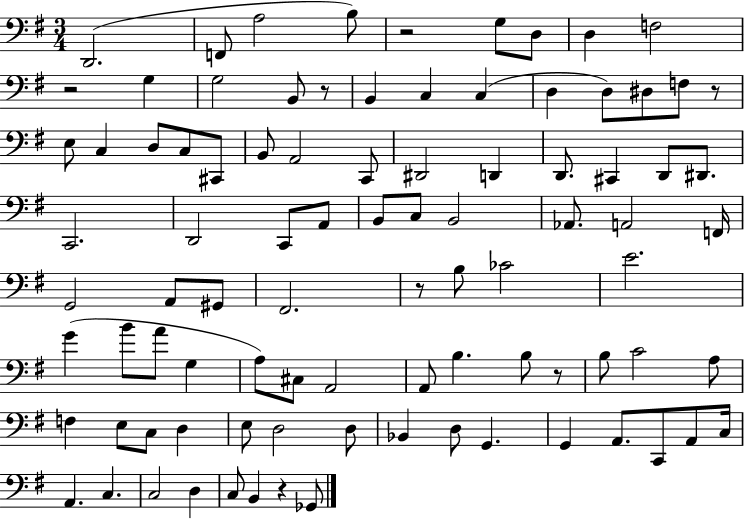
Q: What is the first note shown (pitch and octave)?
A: D2